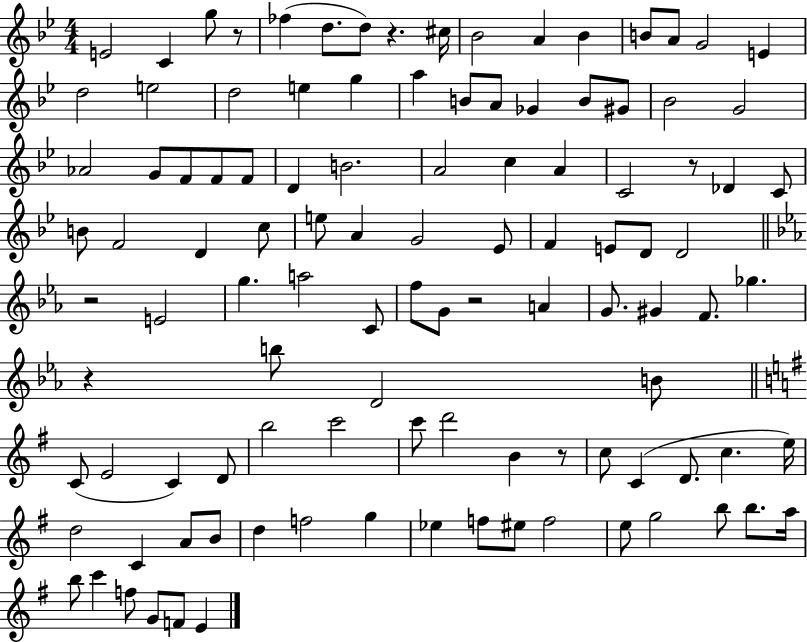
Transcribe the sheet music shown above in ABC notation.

X:1
T:
M:4/4
L:1/8
K:Bb
=E4 C2 g z | (_f2 d3/2 d) z3 ^c/2 | B4 A2 B2 | =B A G4 =E2 |
d4 =e4 | d4 =e2 g2 | a2 =B A _G2 =B ^G | B4 G4 |
_A4 G F F F | D2 =B6 | A4 c2 A2 | C4 z _D2 C |
=B F4 D2 c | =e A2 G4 _E | F2 =E D D4 ||
K:Eb
z4 =E4 | g3 =a4 C | f G z4 =A2 | G3/2 ^G2 F3/2 _g3 |
z2 =b D4 =B ||
K:G
(C E4 C2) D | b4 c'4 | c' d'4 B2 z | c (C2 D3/2 c3 e/2) |
d4 C2 A B | d2 =f4 g2 | _e2 =f ^e =f4 | e g4 b b3/2 a/2 |
b c'2 =f G =F E2 |]